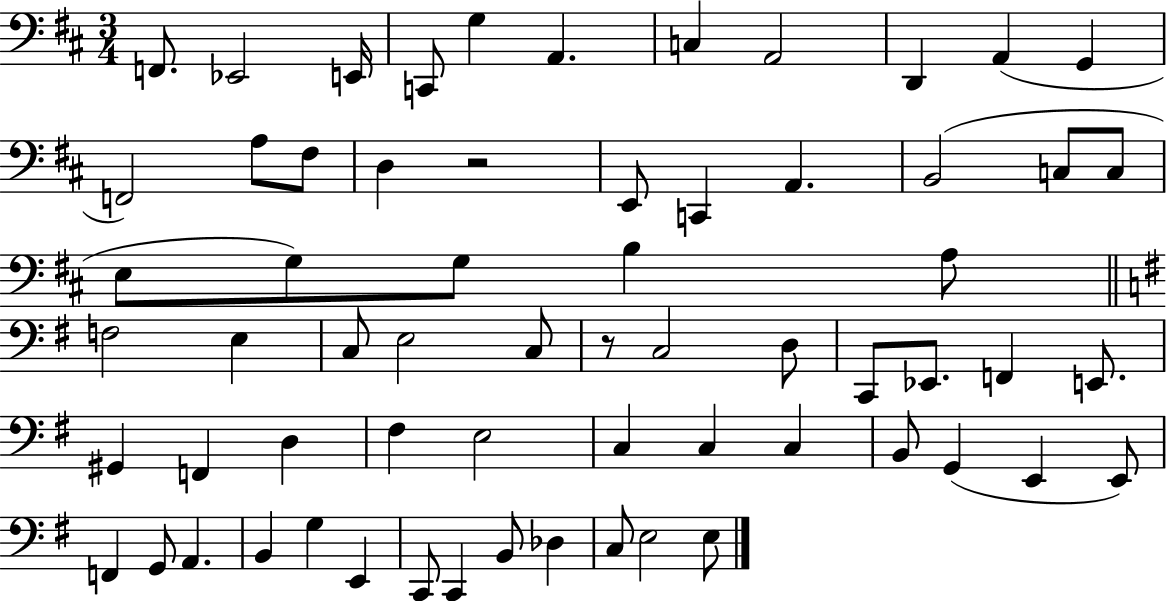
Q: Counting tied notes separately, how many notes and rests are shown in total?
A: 64